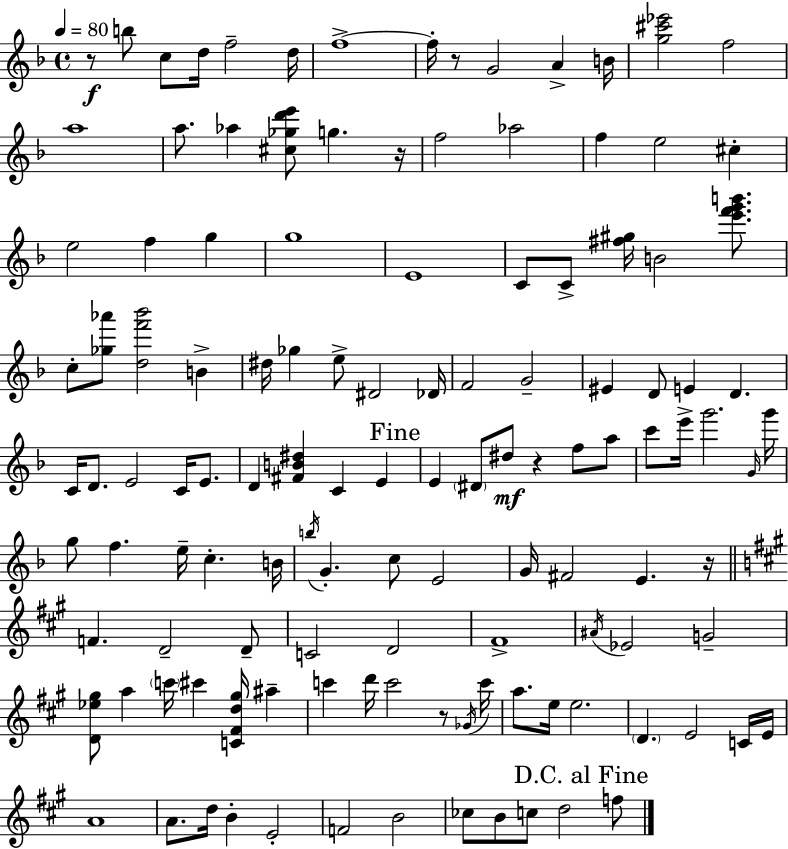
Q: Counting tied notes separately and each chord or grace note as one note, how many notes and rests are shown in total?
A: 123